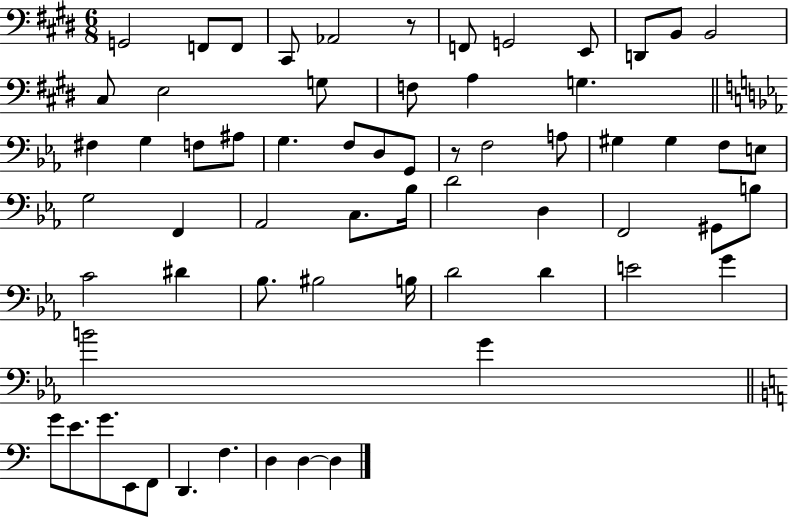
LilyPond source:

{
  \clef bass
  \numericTimeSignature
  \time 6/8
  \key e \major
  g,2 f,8 f,8 | cis,8 aes,2 r8 | f,8 g,2 e,8 | d,8 b,8 b,2 | \break cis8 e2 g8 | f8 a4 g4. | \bar "||" \break \key c \minor fis4 g4 f8 ais8 | g4. f8 d8 g,8 | r8 f2 a8 | gis4 gis4 f8 e8 | \break g2 f,4 | aes,2 c8. bes16 | d'2 d4 | f,2 gis,8 b8 | \break c'2 dis'4 | bes8. bis2 b16 | d'2 d'4 | e'2 g'4 | \break b'2 g'4 | \bar "||" \break \key a \minor g'8 e'8. g'8. e,8 f,8 | d,4. f4. | d4 d4~ d4 | \bar "|."
}